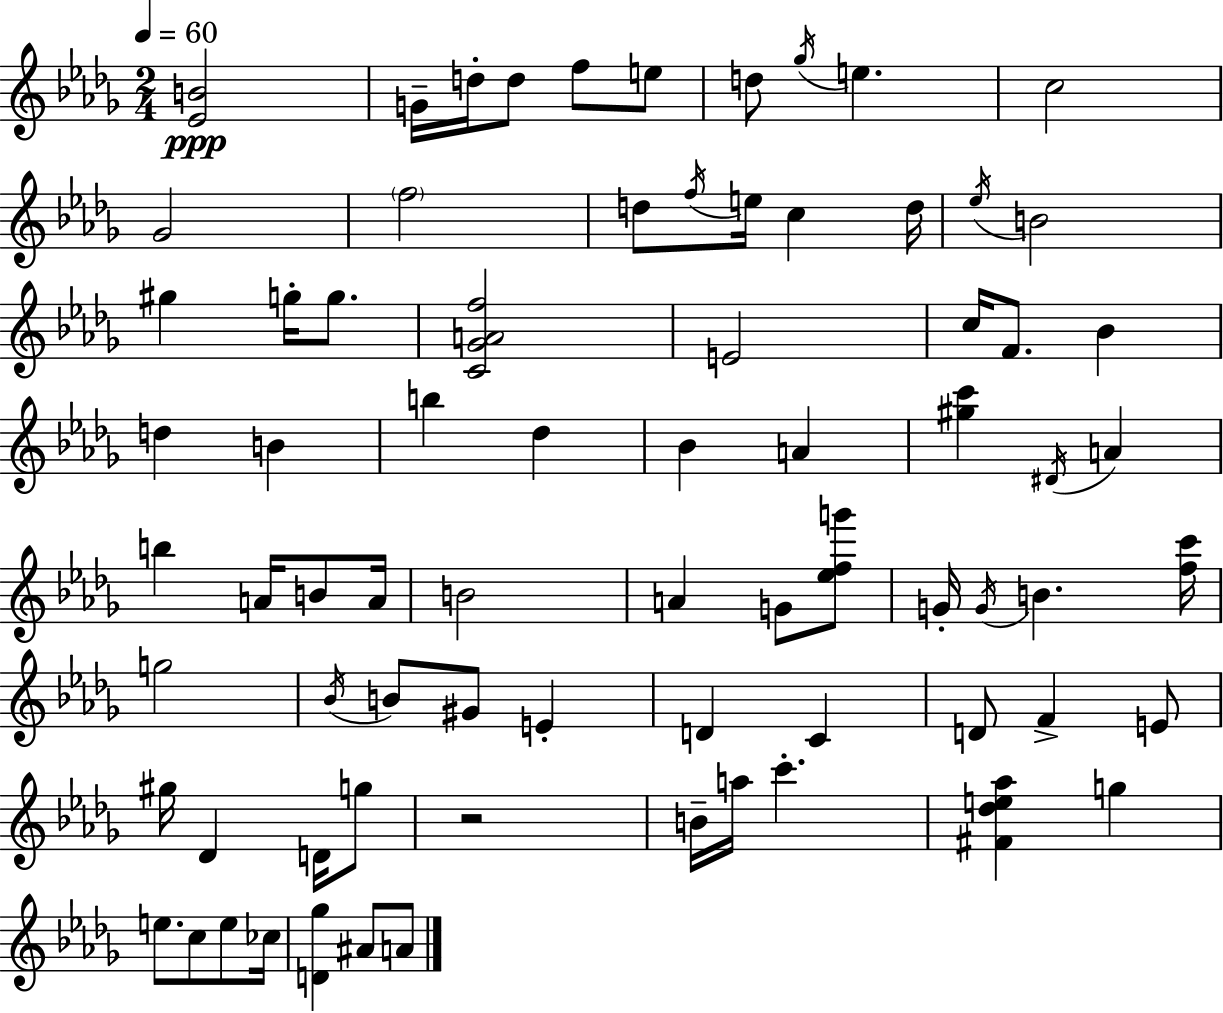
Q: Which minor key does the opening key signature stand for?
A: Bb minor